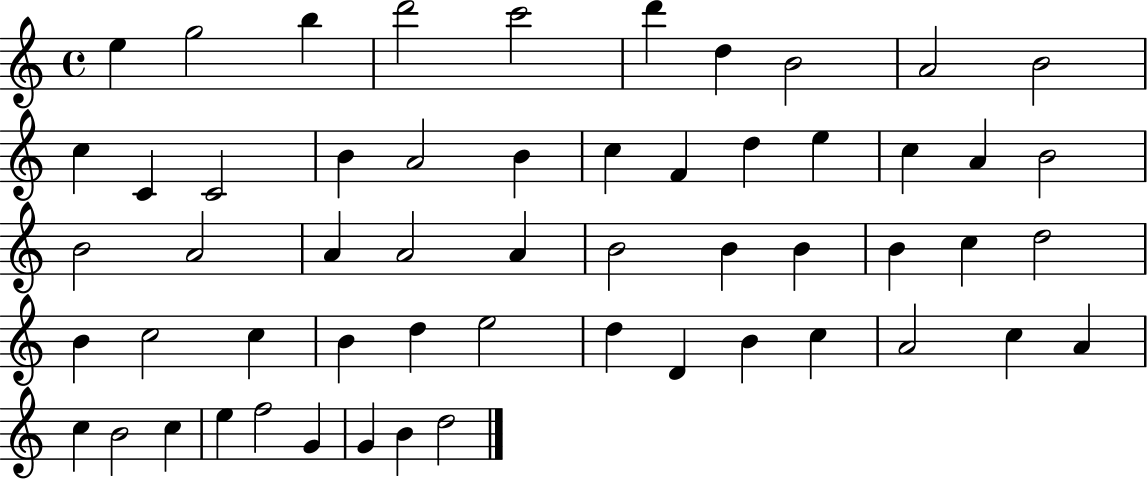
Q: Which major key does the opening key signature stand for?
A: C major